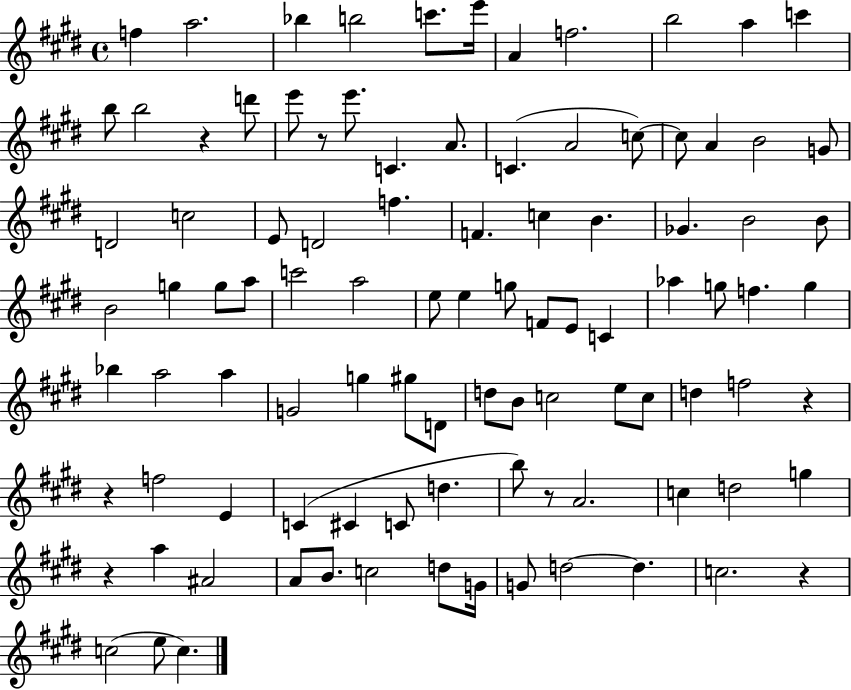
F5/q A5/h. Bb5/q B5/h C6/e. E6/s A4/q F5/h. B5/h A5/q C6/q B5/e B5/h R/q D6/e E6/e R/e E6/e. C4/q. A4/e. C4/q. A4/h C5/e C5/e A4/q B4/h G4/e D4/h C5/h E4/e D4/h F5/q. F4/q. C5/q B4/q. Gb4/q. B4/h B4/e B4/h G5/q G5/e A5/e C6/h A5/h E5/e E5/q G5/e F4/e E4/e C4/q Ab5/q G5/e F5/q. G5/q Bb5/q A5/h A5/q G4/h G5/q G#5/e D4/e D5/e B4/e C5/h E5/e C5/e D5/q F5/h R/q R/q F5/h E4/q C4/q C#4/q C4/e D5/q. B5/e R/e A4/h. C5/q D5/h G5/q R/q A5/q A#4/h A4/e B4/e. C5/h D5/e G4/s G4/e D5/h D5/q. C5/h. R/q C5/h E5/e C5/q.